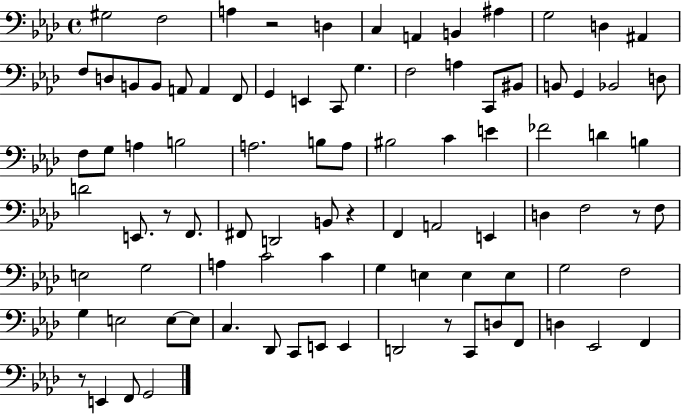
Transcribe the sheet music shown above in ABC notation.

X:1
T:
M:C
L:1/8
K:Ab clef=bass
^G,4 F,4 | =A,2 z4 =D,2 | C,2 =A,,2 =B,,2 ^A,2 | G,4 =D,2 ^A,,2 |
F, =D, =B,, =B,, =A,, =A,,2 F,, | G,,2 =E,,2 C,, G,3 | F,4 =A,2 C,, ^B,, | =B,, G,,2 _B,,4 =D, |
F, G, =A,2 =B,4 | =A,6 =B, =A, | ^B,4 C2 =E2 | _F4 =D2 =B,2 |
=D4 =E,,3/2 z F,,3/2 | ^F,, =D,,4 =B,, z2 | F,,2 =A,,4 =E,,2 | =D,2 F,4 z F, |
=E,4 G,4 | =A,2 C4 C2 | G,2 =E,2 =E,2 =E,2 | G,4 F,4 |
G,2 =E,4 =E,- =E, | C,3 D,, C,, =E,, =E,,2 | =D,,4 z C,, =D, F,, | =D,2 E,,4 F,,2 |
z =E,,2 F,, G,,4 |]